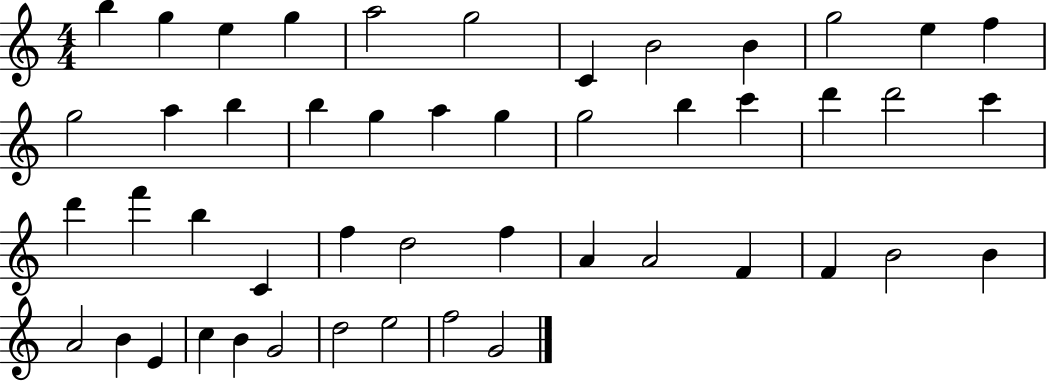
{
  \clef treble
  \numericTimeSignature
  \time 4/4
  \key c \major
  b''4 g''4 e''4 g''4 | a''2 g''2 | c'4 b'2 b'4 | g''2 e''4 f''4 | \break g''2 a''4 b''4 | b''4 g''4 a''4 g''4 | g''2 b''4 c'''4 | d'''4 d'''2 c'''4 | \break d'''4 f'''4 b''4 c'4 | f''4 d''2 f''4 | a'4 a'2 f'4 | f'4 b'2 b'4 | \break a'2 b'4 e'4 | c''4 b'4 g'2 | d''2 e''2 | f''2 g'2 | \break \bar "|."
}